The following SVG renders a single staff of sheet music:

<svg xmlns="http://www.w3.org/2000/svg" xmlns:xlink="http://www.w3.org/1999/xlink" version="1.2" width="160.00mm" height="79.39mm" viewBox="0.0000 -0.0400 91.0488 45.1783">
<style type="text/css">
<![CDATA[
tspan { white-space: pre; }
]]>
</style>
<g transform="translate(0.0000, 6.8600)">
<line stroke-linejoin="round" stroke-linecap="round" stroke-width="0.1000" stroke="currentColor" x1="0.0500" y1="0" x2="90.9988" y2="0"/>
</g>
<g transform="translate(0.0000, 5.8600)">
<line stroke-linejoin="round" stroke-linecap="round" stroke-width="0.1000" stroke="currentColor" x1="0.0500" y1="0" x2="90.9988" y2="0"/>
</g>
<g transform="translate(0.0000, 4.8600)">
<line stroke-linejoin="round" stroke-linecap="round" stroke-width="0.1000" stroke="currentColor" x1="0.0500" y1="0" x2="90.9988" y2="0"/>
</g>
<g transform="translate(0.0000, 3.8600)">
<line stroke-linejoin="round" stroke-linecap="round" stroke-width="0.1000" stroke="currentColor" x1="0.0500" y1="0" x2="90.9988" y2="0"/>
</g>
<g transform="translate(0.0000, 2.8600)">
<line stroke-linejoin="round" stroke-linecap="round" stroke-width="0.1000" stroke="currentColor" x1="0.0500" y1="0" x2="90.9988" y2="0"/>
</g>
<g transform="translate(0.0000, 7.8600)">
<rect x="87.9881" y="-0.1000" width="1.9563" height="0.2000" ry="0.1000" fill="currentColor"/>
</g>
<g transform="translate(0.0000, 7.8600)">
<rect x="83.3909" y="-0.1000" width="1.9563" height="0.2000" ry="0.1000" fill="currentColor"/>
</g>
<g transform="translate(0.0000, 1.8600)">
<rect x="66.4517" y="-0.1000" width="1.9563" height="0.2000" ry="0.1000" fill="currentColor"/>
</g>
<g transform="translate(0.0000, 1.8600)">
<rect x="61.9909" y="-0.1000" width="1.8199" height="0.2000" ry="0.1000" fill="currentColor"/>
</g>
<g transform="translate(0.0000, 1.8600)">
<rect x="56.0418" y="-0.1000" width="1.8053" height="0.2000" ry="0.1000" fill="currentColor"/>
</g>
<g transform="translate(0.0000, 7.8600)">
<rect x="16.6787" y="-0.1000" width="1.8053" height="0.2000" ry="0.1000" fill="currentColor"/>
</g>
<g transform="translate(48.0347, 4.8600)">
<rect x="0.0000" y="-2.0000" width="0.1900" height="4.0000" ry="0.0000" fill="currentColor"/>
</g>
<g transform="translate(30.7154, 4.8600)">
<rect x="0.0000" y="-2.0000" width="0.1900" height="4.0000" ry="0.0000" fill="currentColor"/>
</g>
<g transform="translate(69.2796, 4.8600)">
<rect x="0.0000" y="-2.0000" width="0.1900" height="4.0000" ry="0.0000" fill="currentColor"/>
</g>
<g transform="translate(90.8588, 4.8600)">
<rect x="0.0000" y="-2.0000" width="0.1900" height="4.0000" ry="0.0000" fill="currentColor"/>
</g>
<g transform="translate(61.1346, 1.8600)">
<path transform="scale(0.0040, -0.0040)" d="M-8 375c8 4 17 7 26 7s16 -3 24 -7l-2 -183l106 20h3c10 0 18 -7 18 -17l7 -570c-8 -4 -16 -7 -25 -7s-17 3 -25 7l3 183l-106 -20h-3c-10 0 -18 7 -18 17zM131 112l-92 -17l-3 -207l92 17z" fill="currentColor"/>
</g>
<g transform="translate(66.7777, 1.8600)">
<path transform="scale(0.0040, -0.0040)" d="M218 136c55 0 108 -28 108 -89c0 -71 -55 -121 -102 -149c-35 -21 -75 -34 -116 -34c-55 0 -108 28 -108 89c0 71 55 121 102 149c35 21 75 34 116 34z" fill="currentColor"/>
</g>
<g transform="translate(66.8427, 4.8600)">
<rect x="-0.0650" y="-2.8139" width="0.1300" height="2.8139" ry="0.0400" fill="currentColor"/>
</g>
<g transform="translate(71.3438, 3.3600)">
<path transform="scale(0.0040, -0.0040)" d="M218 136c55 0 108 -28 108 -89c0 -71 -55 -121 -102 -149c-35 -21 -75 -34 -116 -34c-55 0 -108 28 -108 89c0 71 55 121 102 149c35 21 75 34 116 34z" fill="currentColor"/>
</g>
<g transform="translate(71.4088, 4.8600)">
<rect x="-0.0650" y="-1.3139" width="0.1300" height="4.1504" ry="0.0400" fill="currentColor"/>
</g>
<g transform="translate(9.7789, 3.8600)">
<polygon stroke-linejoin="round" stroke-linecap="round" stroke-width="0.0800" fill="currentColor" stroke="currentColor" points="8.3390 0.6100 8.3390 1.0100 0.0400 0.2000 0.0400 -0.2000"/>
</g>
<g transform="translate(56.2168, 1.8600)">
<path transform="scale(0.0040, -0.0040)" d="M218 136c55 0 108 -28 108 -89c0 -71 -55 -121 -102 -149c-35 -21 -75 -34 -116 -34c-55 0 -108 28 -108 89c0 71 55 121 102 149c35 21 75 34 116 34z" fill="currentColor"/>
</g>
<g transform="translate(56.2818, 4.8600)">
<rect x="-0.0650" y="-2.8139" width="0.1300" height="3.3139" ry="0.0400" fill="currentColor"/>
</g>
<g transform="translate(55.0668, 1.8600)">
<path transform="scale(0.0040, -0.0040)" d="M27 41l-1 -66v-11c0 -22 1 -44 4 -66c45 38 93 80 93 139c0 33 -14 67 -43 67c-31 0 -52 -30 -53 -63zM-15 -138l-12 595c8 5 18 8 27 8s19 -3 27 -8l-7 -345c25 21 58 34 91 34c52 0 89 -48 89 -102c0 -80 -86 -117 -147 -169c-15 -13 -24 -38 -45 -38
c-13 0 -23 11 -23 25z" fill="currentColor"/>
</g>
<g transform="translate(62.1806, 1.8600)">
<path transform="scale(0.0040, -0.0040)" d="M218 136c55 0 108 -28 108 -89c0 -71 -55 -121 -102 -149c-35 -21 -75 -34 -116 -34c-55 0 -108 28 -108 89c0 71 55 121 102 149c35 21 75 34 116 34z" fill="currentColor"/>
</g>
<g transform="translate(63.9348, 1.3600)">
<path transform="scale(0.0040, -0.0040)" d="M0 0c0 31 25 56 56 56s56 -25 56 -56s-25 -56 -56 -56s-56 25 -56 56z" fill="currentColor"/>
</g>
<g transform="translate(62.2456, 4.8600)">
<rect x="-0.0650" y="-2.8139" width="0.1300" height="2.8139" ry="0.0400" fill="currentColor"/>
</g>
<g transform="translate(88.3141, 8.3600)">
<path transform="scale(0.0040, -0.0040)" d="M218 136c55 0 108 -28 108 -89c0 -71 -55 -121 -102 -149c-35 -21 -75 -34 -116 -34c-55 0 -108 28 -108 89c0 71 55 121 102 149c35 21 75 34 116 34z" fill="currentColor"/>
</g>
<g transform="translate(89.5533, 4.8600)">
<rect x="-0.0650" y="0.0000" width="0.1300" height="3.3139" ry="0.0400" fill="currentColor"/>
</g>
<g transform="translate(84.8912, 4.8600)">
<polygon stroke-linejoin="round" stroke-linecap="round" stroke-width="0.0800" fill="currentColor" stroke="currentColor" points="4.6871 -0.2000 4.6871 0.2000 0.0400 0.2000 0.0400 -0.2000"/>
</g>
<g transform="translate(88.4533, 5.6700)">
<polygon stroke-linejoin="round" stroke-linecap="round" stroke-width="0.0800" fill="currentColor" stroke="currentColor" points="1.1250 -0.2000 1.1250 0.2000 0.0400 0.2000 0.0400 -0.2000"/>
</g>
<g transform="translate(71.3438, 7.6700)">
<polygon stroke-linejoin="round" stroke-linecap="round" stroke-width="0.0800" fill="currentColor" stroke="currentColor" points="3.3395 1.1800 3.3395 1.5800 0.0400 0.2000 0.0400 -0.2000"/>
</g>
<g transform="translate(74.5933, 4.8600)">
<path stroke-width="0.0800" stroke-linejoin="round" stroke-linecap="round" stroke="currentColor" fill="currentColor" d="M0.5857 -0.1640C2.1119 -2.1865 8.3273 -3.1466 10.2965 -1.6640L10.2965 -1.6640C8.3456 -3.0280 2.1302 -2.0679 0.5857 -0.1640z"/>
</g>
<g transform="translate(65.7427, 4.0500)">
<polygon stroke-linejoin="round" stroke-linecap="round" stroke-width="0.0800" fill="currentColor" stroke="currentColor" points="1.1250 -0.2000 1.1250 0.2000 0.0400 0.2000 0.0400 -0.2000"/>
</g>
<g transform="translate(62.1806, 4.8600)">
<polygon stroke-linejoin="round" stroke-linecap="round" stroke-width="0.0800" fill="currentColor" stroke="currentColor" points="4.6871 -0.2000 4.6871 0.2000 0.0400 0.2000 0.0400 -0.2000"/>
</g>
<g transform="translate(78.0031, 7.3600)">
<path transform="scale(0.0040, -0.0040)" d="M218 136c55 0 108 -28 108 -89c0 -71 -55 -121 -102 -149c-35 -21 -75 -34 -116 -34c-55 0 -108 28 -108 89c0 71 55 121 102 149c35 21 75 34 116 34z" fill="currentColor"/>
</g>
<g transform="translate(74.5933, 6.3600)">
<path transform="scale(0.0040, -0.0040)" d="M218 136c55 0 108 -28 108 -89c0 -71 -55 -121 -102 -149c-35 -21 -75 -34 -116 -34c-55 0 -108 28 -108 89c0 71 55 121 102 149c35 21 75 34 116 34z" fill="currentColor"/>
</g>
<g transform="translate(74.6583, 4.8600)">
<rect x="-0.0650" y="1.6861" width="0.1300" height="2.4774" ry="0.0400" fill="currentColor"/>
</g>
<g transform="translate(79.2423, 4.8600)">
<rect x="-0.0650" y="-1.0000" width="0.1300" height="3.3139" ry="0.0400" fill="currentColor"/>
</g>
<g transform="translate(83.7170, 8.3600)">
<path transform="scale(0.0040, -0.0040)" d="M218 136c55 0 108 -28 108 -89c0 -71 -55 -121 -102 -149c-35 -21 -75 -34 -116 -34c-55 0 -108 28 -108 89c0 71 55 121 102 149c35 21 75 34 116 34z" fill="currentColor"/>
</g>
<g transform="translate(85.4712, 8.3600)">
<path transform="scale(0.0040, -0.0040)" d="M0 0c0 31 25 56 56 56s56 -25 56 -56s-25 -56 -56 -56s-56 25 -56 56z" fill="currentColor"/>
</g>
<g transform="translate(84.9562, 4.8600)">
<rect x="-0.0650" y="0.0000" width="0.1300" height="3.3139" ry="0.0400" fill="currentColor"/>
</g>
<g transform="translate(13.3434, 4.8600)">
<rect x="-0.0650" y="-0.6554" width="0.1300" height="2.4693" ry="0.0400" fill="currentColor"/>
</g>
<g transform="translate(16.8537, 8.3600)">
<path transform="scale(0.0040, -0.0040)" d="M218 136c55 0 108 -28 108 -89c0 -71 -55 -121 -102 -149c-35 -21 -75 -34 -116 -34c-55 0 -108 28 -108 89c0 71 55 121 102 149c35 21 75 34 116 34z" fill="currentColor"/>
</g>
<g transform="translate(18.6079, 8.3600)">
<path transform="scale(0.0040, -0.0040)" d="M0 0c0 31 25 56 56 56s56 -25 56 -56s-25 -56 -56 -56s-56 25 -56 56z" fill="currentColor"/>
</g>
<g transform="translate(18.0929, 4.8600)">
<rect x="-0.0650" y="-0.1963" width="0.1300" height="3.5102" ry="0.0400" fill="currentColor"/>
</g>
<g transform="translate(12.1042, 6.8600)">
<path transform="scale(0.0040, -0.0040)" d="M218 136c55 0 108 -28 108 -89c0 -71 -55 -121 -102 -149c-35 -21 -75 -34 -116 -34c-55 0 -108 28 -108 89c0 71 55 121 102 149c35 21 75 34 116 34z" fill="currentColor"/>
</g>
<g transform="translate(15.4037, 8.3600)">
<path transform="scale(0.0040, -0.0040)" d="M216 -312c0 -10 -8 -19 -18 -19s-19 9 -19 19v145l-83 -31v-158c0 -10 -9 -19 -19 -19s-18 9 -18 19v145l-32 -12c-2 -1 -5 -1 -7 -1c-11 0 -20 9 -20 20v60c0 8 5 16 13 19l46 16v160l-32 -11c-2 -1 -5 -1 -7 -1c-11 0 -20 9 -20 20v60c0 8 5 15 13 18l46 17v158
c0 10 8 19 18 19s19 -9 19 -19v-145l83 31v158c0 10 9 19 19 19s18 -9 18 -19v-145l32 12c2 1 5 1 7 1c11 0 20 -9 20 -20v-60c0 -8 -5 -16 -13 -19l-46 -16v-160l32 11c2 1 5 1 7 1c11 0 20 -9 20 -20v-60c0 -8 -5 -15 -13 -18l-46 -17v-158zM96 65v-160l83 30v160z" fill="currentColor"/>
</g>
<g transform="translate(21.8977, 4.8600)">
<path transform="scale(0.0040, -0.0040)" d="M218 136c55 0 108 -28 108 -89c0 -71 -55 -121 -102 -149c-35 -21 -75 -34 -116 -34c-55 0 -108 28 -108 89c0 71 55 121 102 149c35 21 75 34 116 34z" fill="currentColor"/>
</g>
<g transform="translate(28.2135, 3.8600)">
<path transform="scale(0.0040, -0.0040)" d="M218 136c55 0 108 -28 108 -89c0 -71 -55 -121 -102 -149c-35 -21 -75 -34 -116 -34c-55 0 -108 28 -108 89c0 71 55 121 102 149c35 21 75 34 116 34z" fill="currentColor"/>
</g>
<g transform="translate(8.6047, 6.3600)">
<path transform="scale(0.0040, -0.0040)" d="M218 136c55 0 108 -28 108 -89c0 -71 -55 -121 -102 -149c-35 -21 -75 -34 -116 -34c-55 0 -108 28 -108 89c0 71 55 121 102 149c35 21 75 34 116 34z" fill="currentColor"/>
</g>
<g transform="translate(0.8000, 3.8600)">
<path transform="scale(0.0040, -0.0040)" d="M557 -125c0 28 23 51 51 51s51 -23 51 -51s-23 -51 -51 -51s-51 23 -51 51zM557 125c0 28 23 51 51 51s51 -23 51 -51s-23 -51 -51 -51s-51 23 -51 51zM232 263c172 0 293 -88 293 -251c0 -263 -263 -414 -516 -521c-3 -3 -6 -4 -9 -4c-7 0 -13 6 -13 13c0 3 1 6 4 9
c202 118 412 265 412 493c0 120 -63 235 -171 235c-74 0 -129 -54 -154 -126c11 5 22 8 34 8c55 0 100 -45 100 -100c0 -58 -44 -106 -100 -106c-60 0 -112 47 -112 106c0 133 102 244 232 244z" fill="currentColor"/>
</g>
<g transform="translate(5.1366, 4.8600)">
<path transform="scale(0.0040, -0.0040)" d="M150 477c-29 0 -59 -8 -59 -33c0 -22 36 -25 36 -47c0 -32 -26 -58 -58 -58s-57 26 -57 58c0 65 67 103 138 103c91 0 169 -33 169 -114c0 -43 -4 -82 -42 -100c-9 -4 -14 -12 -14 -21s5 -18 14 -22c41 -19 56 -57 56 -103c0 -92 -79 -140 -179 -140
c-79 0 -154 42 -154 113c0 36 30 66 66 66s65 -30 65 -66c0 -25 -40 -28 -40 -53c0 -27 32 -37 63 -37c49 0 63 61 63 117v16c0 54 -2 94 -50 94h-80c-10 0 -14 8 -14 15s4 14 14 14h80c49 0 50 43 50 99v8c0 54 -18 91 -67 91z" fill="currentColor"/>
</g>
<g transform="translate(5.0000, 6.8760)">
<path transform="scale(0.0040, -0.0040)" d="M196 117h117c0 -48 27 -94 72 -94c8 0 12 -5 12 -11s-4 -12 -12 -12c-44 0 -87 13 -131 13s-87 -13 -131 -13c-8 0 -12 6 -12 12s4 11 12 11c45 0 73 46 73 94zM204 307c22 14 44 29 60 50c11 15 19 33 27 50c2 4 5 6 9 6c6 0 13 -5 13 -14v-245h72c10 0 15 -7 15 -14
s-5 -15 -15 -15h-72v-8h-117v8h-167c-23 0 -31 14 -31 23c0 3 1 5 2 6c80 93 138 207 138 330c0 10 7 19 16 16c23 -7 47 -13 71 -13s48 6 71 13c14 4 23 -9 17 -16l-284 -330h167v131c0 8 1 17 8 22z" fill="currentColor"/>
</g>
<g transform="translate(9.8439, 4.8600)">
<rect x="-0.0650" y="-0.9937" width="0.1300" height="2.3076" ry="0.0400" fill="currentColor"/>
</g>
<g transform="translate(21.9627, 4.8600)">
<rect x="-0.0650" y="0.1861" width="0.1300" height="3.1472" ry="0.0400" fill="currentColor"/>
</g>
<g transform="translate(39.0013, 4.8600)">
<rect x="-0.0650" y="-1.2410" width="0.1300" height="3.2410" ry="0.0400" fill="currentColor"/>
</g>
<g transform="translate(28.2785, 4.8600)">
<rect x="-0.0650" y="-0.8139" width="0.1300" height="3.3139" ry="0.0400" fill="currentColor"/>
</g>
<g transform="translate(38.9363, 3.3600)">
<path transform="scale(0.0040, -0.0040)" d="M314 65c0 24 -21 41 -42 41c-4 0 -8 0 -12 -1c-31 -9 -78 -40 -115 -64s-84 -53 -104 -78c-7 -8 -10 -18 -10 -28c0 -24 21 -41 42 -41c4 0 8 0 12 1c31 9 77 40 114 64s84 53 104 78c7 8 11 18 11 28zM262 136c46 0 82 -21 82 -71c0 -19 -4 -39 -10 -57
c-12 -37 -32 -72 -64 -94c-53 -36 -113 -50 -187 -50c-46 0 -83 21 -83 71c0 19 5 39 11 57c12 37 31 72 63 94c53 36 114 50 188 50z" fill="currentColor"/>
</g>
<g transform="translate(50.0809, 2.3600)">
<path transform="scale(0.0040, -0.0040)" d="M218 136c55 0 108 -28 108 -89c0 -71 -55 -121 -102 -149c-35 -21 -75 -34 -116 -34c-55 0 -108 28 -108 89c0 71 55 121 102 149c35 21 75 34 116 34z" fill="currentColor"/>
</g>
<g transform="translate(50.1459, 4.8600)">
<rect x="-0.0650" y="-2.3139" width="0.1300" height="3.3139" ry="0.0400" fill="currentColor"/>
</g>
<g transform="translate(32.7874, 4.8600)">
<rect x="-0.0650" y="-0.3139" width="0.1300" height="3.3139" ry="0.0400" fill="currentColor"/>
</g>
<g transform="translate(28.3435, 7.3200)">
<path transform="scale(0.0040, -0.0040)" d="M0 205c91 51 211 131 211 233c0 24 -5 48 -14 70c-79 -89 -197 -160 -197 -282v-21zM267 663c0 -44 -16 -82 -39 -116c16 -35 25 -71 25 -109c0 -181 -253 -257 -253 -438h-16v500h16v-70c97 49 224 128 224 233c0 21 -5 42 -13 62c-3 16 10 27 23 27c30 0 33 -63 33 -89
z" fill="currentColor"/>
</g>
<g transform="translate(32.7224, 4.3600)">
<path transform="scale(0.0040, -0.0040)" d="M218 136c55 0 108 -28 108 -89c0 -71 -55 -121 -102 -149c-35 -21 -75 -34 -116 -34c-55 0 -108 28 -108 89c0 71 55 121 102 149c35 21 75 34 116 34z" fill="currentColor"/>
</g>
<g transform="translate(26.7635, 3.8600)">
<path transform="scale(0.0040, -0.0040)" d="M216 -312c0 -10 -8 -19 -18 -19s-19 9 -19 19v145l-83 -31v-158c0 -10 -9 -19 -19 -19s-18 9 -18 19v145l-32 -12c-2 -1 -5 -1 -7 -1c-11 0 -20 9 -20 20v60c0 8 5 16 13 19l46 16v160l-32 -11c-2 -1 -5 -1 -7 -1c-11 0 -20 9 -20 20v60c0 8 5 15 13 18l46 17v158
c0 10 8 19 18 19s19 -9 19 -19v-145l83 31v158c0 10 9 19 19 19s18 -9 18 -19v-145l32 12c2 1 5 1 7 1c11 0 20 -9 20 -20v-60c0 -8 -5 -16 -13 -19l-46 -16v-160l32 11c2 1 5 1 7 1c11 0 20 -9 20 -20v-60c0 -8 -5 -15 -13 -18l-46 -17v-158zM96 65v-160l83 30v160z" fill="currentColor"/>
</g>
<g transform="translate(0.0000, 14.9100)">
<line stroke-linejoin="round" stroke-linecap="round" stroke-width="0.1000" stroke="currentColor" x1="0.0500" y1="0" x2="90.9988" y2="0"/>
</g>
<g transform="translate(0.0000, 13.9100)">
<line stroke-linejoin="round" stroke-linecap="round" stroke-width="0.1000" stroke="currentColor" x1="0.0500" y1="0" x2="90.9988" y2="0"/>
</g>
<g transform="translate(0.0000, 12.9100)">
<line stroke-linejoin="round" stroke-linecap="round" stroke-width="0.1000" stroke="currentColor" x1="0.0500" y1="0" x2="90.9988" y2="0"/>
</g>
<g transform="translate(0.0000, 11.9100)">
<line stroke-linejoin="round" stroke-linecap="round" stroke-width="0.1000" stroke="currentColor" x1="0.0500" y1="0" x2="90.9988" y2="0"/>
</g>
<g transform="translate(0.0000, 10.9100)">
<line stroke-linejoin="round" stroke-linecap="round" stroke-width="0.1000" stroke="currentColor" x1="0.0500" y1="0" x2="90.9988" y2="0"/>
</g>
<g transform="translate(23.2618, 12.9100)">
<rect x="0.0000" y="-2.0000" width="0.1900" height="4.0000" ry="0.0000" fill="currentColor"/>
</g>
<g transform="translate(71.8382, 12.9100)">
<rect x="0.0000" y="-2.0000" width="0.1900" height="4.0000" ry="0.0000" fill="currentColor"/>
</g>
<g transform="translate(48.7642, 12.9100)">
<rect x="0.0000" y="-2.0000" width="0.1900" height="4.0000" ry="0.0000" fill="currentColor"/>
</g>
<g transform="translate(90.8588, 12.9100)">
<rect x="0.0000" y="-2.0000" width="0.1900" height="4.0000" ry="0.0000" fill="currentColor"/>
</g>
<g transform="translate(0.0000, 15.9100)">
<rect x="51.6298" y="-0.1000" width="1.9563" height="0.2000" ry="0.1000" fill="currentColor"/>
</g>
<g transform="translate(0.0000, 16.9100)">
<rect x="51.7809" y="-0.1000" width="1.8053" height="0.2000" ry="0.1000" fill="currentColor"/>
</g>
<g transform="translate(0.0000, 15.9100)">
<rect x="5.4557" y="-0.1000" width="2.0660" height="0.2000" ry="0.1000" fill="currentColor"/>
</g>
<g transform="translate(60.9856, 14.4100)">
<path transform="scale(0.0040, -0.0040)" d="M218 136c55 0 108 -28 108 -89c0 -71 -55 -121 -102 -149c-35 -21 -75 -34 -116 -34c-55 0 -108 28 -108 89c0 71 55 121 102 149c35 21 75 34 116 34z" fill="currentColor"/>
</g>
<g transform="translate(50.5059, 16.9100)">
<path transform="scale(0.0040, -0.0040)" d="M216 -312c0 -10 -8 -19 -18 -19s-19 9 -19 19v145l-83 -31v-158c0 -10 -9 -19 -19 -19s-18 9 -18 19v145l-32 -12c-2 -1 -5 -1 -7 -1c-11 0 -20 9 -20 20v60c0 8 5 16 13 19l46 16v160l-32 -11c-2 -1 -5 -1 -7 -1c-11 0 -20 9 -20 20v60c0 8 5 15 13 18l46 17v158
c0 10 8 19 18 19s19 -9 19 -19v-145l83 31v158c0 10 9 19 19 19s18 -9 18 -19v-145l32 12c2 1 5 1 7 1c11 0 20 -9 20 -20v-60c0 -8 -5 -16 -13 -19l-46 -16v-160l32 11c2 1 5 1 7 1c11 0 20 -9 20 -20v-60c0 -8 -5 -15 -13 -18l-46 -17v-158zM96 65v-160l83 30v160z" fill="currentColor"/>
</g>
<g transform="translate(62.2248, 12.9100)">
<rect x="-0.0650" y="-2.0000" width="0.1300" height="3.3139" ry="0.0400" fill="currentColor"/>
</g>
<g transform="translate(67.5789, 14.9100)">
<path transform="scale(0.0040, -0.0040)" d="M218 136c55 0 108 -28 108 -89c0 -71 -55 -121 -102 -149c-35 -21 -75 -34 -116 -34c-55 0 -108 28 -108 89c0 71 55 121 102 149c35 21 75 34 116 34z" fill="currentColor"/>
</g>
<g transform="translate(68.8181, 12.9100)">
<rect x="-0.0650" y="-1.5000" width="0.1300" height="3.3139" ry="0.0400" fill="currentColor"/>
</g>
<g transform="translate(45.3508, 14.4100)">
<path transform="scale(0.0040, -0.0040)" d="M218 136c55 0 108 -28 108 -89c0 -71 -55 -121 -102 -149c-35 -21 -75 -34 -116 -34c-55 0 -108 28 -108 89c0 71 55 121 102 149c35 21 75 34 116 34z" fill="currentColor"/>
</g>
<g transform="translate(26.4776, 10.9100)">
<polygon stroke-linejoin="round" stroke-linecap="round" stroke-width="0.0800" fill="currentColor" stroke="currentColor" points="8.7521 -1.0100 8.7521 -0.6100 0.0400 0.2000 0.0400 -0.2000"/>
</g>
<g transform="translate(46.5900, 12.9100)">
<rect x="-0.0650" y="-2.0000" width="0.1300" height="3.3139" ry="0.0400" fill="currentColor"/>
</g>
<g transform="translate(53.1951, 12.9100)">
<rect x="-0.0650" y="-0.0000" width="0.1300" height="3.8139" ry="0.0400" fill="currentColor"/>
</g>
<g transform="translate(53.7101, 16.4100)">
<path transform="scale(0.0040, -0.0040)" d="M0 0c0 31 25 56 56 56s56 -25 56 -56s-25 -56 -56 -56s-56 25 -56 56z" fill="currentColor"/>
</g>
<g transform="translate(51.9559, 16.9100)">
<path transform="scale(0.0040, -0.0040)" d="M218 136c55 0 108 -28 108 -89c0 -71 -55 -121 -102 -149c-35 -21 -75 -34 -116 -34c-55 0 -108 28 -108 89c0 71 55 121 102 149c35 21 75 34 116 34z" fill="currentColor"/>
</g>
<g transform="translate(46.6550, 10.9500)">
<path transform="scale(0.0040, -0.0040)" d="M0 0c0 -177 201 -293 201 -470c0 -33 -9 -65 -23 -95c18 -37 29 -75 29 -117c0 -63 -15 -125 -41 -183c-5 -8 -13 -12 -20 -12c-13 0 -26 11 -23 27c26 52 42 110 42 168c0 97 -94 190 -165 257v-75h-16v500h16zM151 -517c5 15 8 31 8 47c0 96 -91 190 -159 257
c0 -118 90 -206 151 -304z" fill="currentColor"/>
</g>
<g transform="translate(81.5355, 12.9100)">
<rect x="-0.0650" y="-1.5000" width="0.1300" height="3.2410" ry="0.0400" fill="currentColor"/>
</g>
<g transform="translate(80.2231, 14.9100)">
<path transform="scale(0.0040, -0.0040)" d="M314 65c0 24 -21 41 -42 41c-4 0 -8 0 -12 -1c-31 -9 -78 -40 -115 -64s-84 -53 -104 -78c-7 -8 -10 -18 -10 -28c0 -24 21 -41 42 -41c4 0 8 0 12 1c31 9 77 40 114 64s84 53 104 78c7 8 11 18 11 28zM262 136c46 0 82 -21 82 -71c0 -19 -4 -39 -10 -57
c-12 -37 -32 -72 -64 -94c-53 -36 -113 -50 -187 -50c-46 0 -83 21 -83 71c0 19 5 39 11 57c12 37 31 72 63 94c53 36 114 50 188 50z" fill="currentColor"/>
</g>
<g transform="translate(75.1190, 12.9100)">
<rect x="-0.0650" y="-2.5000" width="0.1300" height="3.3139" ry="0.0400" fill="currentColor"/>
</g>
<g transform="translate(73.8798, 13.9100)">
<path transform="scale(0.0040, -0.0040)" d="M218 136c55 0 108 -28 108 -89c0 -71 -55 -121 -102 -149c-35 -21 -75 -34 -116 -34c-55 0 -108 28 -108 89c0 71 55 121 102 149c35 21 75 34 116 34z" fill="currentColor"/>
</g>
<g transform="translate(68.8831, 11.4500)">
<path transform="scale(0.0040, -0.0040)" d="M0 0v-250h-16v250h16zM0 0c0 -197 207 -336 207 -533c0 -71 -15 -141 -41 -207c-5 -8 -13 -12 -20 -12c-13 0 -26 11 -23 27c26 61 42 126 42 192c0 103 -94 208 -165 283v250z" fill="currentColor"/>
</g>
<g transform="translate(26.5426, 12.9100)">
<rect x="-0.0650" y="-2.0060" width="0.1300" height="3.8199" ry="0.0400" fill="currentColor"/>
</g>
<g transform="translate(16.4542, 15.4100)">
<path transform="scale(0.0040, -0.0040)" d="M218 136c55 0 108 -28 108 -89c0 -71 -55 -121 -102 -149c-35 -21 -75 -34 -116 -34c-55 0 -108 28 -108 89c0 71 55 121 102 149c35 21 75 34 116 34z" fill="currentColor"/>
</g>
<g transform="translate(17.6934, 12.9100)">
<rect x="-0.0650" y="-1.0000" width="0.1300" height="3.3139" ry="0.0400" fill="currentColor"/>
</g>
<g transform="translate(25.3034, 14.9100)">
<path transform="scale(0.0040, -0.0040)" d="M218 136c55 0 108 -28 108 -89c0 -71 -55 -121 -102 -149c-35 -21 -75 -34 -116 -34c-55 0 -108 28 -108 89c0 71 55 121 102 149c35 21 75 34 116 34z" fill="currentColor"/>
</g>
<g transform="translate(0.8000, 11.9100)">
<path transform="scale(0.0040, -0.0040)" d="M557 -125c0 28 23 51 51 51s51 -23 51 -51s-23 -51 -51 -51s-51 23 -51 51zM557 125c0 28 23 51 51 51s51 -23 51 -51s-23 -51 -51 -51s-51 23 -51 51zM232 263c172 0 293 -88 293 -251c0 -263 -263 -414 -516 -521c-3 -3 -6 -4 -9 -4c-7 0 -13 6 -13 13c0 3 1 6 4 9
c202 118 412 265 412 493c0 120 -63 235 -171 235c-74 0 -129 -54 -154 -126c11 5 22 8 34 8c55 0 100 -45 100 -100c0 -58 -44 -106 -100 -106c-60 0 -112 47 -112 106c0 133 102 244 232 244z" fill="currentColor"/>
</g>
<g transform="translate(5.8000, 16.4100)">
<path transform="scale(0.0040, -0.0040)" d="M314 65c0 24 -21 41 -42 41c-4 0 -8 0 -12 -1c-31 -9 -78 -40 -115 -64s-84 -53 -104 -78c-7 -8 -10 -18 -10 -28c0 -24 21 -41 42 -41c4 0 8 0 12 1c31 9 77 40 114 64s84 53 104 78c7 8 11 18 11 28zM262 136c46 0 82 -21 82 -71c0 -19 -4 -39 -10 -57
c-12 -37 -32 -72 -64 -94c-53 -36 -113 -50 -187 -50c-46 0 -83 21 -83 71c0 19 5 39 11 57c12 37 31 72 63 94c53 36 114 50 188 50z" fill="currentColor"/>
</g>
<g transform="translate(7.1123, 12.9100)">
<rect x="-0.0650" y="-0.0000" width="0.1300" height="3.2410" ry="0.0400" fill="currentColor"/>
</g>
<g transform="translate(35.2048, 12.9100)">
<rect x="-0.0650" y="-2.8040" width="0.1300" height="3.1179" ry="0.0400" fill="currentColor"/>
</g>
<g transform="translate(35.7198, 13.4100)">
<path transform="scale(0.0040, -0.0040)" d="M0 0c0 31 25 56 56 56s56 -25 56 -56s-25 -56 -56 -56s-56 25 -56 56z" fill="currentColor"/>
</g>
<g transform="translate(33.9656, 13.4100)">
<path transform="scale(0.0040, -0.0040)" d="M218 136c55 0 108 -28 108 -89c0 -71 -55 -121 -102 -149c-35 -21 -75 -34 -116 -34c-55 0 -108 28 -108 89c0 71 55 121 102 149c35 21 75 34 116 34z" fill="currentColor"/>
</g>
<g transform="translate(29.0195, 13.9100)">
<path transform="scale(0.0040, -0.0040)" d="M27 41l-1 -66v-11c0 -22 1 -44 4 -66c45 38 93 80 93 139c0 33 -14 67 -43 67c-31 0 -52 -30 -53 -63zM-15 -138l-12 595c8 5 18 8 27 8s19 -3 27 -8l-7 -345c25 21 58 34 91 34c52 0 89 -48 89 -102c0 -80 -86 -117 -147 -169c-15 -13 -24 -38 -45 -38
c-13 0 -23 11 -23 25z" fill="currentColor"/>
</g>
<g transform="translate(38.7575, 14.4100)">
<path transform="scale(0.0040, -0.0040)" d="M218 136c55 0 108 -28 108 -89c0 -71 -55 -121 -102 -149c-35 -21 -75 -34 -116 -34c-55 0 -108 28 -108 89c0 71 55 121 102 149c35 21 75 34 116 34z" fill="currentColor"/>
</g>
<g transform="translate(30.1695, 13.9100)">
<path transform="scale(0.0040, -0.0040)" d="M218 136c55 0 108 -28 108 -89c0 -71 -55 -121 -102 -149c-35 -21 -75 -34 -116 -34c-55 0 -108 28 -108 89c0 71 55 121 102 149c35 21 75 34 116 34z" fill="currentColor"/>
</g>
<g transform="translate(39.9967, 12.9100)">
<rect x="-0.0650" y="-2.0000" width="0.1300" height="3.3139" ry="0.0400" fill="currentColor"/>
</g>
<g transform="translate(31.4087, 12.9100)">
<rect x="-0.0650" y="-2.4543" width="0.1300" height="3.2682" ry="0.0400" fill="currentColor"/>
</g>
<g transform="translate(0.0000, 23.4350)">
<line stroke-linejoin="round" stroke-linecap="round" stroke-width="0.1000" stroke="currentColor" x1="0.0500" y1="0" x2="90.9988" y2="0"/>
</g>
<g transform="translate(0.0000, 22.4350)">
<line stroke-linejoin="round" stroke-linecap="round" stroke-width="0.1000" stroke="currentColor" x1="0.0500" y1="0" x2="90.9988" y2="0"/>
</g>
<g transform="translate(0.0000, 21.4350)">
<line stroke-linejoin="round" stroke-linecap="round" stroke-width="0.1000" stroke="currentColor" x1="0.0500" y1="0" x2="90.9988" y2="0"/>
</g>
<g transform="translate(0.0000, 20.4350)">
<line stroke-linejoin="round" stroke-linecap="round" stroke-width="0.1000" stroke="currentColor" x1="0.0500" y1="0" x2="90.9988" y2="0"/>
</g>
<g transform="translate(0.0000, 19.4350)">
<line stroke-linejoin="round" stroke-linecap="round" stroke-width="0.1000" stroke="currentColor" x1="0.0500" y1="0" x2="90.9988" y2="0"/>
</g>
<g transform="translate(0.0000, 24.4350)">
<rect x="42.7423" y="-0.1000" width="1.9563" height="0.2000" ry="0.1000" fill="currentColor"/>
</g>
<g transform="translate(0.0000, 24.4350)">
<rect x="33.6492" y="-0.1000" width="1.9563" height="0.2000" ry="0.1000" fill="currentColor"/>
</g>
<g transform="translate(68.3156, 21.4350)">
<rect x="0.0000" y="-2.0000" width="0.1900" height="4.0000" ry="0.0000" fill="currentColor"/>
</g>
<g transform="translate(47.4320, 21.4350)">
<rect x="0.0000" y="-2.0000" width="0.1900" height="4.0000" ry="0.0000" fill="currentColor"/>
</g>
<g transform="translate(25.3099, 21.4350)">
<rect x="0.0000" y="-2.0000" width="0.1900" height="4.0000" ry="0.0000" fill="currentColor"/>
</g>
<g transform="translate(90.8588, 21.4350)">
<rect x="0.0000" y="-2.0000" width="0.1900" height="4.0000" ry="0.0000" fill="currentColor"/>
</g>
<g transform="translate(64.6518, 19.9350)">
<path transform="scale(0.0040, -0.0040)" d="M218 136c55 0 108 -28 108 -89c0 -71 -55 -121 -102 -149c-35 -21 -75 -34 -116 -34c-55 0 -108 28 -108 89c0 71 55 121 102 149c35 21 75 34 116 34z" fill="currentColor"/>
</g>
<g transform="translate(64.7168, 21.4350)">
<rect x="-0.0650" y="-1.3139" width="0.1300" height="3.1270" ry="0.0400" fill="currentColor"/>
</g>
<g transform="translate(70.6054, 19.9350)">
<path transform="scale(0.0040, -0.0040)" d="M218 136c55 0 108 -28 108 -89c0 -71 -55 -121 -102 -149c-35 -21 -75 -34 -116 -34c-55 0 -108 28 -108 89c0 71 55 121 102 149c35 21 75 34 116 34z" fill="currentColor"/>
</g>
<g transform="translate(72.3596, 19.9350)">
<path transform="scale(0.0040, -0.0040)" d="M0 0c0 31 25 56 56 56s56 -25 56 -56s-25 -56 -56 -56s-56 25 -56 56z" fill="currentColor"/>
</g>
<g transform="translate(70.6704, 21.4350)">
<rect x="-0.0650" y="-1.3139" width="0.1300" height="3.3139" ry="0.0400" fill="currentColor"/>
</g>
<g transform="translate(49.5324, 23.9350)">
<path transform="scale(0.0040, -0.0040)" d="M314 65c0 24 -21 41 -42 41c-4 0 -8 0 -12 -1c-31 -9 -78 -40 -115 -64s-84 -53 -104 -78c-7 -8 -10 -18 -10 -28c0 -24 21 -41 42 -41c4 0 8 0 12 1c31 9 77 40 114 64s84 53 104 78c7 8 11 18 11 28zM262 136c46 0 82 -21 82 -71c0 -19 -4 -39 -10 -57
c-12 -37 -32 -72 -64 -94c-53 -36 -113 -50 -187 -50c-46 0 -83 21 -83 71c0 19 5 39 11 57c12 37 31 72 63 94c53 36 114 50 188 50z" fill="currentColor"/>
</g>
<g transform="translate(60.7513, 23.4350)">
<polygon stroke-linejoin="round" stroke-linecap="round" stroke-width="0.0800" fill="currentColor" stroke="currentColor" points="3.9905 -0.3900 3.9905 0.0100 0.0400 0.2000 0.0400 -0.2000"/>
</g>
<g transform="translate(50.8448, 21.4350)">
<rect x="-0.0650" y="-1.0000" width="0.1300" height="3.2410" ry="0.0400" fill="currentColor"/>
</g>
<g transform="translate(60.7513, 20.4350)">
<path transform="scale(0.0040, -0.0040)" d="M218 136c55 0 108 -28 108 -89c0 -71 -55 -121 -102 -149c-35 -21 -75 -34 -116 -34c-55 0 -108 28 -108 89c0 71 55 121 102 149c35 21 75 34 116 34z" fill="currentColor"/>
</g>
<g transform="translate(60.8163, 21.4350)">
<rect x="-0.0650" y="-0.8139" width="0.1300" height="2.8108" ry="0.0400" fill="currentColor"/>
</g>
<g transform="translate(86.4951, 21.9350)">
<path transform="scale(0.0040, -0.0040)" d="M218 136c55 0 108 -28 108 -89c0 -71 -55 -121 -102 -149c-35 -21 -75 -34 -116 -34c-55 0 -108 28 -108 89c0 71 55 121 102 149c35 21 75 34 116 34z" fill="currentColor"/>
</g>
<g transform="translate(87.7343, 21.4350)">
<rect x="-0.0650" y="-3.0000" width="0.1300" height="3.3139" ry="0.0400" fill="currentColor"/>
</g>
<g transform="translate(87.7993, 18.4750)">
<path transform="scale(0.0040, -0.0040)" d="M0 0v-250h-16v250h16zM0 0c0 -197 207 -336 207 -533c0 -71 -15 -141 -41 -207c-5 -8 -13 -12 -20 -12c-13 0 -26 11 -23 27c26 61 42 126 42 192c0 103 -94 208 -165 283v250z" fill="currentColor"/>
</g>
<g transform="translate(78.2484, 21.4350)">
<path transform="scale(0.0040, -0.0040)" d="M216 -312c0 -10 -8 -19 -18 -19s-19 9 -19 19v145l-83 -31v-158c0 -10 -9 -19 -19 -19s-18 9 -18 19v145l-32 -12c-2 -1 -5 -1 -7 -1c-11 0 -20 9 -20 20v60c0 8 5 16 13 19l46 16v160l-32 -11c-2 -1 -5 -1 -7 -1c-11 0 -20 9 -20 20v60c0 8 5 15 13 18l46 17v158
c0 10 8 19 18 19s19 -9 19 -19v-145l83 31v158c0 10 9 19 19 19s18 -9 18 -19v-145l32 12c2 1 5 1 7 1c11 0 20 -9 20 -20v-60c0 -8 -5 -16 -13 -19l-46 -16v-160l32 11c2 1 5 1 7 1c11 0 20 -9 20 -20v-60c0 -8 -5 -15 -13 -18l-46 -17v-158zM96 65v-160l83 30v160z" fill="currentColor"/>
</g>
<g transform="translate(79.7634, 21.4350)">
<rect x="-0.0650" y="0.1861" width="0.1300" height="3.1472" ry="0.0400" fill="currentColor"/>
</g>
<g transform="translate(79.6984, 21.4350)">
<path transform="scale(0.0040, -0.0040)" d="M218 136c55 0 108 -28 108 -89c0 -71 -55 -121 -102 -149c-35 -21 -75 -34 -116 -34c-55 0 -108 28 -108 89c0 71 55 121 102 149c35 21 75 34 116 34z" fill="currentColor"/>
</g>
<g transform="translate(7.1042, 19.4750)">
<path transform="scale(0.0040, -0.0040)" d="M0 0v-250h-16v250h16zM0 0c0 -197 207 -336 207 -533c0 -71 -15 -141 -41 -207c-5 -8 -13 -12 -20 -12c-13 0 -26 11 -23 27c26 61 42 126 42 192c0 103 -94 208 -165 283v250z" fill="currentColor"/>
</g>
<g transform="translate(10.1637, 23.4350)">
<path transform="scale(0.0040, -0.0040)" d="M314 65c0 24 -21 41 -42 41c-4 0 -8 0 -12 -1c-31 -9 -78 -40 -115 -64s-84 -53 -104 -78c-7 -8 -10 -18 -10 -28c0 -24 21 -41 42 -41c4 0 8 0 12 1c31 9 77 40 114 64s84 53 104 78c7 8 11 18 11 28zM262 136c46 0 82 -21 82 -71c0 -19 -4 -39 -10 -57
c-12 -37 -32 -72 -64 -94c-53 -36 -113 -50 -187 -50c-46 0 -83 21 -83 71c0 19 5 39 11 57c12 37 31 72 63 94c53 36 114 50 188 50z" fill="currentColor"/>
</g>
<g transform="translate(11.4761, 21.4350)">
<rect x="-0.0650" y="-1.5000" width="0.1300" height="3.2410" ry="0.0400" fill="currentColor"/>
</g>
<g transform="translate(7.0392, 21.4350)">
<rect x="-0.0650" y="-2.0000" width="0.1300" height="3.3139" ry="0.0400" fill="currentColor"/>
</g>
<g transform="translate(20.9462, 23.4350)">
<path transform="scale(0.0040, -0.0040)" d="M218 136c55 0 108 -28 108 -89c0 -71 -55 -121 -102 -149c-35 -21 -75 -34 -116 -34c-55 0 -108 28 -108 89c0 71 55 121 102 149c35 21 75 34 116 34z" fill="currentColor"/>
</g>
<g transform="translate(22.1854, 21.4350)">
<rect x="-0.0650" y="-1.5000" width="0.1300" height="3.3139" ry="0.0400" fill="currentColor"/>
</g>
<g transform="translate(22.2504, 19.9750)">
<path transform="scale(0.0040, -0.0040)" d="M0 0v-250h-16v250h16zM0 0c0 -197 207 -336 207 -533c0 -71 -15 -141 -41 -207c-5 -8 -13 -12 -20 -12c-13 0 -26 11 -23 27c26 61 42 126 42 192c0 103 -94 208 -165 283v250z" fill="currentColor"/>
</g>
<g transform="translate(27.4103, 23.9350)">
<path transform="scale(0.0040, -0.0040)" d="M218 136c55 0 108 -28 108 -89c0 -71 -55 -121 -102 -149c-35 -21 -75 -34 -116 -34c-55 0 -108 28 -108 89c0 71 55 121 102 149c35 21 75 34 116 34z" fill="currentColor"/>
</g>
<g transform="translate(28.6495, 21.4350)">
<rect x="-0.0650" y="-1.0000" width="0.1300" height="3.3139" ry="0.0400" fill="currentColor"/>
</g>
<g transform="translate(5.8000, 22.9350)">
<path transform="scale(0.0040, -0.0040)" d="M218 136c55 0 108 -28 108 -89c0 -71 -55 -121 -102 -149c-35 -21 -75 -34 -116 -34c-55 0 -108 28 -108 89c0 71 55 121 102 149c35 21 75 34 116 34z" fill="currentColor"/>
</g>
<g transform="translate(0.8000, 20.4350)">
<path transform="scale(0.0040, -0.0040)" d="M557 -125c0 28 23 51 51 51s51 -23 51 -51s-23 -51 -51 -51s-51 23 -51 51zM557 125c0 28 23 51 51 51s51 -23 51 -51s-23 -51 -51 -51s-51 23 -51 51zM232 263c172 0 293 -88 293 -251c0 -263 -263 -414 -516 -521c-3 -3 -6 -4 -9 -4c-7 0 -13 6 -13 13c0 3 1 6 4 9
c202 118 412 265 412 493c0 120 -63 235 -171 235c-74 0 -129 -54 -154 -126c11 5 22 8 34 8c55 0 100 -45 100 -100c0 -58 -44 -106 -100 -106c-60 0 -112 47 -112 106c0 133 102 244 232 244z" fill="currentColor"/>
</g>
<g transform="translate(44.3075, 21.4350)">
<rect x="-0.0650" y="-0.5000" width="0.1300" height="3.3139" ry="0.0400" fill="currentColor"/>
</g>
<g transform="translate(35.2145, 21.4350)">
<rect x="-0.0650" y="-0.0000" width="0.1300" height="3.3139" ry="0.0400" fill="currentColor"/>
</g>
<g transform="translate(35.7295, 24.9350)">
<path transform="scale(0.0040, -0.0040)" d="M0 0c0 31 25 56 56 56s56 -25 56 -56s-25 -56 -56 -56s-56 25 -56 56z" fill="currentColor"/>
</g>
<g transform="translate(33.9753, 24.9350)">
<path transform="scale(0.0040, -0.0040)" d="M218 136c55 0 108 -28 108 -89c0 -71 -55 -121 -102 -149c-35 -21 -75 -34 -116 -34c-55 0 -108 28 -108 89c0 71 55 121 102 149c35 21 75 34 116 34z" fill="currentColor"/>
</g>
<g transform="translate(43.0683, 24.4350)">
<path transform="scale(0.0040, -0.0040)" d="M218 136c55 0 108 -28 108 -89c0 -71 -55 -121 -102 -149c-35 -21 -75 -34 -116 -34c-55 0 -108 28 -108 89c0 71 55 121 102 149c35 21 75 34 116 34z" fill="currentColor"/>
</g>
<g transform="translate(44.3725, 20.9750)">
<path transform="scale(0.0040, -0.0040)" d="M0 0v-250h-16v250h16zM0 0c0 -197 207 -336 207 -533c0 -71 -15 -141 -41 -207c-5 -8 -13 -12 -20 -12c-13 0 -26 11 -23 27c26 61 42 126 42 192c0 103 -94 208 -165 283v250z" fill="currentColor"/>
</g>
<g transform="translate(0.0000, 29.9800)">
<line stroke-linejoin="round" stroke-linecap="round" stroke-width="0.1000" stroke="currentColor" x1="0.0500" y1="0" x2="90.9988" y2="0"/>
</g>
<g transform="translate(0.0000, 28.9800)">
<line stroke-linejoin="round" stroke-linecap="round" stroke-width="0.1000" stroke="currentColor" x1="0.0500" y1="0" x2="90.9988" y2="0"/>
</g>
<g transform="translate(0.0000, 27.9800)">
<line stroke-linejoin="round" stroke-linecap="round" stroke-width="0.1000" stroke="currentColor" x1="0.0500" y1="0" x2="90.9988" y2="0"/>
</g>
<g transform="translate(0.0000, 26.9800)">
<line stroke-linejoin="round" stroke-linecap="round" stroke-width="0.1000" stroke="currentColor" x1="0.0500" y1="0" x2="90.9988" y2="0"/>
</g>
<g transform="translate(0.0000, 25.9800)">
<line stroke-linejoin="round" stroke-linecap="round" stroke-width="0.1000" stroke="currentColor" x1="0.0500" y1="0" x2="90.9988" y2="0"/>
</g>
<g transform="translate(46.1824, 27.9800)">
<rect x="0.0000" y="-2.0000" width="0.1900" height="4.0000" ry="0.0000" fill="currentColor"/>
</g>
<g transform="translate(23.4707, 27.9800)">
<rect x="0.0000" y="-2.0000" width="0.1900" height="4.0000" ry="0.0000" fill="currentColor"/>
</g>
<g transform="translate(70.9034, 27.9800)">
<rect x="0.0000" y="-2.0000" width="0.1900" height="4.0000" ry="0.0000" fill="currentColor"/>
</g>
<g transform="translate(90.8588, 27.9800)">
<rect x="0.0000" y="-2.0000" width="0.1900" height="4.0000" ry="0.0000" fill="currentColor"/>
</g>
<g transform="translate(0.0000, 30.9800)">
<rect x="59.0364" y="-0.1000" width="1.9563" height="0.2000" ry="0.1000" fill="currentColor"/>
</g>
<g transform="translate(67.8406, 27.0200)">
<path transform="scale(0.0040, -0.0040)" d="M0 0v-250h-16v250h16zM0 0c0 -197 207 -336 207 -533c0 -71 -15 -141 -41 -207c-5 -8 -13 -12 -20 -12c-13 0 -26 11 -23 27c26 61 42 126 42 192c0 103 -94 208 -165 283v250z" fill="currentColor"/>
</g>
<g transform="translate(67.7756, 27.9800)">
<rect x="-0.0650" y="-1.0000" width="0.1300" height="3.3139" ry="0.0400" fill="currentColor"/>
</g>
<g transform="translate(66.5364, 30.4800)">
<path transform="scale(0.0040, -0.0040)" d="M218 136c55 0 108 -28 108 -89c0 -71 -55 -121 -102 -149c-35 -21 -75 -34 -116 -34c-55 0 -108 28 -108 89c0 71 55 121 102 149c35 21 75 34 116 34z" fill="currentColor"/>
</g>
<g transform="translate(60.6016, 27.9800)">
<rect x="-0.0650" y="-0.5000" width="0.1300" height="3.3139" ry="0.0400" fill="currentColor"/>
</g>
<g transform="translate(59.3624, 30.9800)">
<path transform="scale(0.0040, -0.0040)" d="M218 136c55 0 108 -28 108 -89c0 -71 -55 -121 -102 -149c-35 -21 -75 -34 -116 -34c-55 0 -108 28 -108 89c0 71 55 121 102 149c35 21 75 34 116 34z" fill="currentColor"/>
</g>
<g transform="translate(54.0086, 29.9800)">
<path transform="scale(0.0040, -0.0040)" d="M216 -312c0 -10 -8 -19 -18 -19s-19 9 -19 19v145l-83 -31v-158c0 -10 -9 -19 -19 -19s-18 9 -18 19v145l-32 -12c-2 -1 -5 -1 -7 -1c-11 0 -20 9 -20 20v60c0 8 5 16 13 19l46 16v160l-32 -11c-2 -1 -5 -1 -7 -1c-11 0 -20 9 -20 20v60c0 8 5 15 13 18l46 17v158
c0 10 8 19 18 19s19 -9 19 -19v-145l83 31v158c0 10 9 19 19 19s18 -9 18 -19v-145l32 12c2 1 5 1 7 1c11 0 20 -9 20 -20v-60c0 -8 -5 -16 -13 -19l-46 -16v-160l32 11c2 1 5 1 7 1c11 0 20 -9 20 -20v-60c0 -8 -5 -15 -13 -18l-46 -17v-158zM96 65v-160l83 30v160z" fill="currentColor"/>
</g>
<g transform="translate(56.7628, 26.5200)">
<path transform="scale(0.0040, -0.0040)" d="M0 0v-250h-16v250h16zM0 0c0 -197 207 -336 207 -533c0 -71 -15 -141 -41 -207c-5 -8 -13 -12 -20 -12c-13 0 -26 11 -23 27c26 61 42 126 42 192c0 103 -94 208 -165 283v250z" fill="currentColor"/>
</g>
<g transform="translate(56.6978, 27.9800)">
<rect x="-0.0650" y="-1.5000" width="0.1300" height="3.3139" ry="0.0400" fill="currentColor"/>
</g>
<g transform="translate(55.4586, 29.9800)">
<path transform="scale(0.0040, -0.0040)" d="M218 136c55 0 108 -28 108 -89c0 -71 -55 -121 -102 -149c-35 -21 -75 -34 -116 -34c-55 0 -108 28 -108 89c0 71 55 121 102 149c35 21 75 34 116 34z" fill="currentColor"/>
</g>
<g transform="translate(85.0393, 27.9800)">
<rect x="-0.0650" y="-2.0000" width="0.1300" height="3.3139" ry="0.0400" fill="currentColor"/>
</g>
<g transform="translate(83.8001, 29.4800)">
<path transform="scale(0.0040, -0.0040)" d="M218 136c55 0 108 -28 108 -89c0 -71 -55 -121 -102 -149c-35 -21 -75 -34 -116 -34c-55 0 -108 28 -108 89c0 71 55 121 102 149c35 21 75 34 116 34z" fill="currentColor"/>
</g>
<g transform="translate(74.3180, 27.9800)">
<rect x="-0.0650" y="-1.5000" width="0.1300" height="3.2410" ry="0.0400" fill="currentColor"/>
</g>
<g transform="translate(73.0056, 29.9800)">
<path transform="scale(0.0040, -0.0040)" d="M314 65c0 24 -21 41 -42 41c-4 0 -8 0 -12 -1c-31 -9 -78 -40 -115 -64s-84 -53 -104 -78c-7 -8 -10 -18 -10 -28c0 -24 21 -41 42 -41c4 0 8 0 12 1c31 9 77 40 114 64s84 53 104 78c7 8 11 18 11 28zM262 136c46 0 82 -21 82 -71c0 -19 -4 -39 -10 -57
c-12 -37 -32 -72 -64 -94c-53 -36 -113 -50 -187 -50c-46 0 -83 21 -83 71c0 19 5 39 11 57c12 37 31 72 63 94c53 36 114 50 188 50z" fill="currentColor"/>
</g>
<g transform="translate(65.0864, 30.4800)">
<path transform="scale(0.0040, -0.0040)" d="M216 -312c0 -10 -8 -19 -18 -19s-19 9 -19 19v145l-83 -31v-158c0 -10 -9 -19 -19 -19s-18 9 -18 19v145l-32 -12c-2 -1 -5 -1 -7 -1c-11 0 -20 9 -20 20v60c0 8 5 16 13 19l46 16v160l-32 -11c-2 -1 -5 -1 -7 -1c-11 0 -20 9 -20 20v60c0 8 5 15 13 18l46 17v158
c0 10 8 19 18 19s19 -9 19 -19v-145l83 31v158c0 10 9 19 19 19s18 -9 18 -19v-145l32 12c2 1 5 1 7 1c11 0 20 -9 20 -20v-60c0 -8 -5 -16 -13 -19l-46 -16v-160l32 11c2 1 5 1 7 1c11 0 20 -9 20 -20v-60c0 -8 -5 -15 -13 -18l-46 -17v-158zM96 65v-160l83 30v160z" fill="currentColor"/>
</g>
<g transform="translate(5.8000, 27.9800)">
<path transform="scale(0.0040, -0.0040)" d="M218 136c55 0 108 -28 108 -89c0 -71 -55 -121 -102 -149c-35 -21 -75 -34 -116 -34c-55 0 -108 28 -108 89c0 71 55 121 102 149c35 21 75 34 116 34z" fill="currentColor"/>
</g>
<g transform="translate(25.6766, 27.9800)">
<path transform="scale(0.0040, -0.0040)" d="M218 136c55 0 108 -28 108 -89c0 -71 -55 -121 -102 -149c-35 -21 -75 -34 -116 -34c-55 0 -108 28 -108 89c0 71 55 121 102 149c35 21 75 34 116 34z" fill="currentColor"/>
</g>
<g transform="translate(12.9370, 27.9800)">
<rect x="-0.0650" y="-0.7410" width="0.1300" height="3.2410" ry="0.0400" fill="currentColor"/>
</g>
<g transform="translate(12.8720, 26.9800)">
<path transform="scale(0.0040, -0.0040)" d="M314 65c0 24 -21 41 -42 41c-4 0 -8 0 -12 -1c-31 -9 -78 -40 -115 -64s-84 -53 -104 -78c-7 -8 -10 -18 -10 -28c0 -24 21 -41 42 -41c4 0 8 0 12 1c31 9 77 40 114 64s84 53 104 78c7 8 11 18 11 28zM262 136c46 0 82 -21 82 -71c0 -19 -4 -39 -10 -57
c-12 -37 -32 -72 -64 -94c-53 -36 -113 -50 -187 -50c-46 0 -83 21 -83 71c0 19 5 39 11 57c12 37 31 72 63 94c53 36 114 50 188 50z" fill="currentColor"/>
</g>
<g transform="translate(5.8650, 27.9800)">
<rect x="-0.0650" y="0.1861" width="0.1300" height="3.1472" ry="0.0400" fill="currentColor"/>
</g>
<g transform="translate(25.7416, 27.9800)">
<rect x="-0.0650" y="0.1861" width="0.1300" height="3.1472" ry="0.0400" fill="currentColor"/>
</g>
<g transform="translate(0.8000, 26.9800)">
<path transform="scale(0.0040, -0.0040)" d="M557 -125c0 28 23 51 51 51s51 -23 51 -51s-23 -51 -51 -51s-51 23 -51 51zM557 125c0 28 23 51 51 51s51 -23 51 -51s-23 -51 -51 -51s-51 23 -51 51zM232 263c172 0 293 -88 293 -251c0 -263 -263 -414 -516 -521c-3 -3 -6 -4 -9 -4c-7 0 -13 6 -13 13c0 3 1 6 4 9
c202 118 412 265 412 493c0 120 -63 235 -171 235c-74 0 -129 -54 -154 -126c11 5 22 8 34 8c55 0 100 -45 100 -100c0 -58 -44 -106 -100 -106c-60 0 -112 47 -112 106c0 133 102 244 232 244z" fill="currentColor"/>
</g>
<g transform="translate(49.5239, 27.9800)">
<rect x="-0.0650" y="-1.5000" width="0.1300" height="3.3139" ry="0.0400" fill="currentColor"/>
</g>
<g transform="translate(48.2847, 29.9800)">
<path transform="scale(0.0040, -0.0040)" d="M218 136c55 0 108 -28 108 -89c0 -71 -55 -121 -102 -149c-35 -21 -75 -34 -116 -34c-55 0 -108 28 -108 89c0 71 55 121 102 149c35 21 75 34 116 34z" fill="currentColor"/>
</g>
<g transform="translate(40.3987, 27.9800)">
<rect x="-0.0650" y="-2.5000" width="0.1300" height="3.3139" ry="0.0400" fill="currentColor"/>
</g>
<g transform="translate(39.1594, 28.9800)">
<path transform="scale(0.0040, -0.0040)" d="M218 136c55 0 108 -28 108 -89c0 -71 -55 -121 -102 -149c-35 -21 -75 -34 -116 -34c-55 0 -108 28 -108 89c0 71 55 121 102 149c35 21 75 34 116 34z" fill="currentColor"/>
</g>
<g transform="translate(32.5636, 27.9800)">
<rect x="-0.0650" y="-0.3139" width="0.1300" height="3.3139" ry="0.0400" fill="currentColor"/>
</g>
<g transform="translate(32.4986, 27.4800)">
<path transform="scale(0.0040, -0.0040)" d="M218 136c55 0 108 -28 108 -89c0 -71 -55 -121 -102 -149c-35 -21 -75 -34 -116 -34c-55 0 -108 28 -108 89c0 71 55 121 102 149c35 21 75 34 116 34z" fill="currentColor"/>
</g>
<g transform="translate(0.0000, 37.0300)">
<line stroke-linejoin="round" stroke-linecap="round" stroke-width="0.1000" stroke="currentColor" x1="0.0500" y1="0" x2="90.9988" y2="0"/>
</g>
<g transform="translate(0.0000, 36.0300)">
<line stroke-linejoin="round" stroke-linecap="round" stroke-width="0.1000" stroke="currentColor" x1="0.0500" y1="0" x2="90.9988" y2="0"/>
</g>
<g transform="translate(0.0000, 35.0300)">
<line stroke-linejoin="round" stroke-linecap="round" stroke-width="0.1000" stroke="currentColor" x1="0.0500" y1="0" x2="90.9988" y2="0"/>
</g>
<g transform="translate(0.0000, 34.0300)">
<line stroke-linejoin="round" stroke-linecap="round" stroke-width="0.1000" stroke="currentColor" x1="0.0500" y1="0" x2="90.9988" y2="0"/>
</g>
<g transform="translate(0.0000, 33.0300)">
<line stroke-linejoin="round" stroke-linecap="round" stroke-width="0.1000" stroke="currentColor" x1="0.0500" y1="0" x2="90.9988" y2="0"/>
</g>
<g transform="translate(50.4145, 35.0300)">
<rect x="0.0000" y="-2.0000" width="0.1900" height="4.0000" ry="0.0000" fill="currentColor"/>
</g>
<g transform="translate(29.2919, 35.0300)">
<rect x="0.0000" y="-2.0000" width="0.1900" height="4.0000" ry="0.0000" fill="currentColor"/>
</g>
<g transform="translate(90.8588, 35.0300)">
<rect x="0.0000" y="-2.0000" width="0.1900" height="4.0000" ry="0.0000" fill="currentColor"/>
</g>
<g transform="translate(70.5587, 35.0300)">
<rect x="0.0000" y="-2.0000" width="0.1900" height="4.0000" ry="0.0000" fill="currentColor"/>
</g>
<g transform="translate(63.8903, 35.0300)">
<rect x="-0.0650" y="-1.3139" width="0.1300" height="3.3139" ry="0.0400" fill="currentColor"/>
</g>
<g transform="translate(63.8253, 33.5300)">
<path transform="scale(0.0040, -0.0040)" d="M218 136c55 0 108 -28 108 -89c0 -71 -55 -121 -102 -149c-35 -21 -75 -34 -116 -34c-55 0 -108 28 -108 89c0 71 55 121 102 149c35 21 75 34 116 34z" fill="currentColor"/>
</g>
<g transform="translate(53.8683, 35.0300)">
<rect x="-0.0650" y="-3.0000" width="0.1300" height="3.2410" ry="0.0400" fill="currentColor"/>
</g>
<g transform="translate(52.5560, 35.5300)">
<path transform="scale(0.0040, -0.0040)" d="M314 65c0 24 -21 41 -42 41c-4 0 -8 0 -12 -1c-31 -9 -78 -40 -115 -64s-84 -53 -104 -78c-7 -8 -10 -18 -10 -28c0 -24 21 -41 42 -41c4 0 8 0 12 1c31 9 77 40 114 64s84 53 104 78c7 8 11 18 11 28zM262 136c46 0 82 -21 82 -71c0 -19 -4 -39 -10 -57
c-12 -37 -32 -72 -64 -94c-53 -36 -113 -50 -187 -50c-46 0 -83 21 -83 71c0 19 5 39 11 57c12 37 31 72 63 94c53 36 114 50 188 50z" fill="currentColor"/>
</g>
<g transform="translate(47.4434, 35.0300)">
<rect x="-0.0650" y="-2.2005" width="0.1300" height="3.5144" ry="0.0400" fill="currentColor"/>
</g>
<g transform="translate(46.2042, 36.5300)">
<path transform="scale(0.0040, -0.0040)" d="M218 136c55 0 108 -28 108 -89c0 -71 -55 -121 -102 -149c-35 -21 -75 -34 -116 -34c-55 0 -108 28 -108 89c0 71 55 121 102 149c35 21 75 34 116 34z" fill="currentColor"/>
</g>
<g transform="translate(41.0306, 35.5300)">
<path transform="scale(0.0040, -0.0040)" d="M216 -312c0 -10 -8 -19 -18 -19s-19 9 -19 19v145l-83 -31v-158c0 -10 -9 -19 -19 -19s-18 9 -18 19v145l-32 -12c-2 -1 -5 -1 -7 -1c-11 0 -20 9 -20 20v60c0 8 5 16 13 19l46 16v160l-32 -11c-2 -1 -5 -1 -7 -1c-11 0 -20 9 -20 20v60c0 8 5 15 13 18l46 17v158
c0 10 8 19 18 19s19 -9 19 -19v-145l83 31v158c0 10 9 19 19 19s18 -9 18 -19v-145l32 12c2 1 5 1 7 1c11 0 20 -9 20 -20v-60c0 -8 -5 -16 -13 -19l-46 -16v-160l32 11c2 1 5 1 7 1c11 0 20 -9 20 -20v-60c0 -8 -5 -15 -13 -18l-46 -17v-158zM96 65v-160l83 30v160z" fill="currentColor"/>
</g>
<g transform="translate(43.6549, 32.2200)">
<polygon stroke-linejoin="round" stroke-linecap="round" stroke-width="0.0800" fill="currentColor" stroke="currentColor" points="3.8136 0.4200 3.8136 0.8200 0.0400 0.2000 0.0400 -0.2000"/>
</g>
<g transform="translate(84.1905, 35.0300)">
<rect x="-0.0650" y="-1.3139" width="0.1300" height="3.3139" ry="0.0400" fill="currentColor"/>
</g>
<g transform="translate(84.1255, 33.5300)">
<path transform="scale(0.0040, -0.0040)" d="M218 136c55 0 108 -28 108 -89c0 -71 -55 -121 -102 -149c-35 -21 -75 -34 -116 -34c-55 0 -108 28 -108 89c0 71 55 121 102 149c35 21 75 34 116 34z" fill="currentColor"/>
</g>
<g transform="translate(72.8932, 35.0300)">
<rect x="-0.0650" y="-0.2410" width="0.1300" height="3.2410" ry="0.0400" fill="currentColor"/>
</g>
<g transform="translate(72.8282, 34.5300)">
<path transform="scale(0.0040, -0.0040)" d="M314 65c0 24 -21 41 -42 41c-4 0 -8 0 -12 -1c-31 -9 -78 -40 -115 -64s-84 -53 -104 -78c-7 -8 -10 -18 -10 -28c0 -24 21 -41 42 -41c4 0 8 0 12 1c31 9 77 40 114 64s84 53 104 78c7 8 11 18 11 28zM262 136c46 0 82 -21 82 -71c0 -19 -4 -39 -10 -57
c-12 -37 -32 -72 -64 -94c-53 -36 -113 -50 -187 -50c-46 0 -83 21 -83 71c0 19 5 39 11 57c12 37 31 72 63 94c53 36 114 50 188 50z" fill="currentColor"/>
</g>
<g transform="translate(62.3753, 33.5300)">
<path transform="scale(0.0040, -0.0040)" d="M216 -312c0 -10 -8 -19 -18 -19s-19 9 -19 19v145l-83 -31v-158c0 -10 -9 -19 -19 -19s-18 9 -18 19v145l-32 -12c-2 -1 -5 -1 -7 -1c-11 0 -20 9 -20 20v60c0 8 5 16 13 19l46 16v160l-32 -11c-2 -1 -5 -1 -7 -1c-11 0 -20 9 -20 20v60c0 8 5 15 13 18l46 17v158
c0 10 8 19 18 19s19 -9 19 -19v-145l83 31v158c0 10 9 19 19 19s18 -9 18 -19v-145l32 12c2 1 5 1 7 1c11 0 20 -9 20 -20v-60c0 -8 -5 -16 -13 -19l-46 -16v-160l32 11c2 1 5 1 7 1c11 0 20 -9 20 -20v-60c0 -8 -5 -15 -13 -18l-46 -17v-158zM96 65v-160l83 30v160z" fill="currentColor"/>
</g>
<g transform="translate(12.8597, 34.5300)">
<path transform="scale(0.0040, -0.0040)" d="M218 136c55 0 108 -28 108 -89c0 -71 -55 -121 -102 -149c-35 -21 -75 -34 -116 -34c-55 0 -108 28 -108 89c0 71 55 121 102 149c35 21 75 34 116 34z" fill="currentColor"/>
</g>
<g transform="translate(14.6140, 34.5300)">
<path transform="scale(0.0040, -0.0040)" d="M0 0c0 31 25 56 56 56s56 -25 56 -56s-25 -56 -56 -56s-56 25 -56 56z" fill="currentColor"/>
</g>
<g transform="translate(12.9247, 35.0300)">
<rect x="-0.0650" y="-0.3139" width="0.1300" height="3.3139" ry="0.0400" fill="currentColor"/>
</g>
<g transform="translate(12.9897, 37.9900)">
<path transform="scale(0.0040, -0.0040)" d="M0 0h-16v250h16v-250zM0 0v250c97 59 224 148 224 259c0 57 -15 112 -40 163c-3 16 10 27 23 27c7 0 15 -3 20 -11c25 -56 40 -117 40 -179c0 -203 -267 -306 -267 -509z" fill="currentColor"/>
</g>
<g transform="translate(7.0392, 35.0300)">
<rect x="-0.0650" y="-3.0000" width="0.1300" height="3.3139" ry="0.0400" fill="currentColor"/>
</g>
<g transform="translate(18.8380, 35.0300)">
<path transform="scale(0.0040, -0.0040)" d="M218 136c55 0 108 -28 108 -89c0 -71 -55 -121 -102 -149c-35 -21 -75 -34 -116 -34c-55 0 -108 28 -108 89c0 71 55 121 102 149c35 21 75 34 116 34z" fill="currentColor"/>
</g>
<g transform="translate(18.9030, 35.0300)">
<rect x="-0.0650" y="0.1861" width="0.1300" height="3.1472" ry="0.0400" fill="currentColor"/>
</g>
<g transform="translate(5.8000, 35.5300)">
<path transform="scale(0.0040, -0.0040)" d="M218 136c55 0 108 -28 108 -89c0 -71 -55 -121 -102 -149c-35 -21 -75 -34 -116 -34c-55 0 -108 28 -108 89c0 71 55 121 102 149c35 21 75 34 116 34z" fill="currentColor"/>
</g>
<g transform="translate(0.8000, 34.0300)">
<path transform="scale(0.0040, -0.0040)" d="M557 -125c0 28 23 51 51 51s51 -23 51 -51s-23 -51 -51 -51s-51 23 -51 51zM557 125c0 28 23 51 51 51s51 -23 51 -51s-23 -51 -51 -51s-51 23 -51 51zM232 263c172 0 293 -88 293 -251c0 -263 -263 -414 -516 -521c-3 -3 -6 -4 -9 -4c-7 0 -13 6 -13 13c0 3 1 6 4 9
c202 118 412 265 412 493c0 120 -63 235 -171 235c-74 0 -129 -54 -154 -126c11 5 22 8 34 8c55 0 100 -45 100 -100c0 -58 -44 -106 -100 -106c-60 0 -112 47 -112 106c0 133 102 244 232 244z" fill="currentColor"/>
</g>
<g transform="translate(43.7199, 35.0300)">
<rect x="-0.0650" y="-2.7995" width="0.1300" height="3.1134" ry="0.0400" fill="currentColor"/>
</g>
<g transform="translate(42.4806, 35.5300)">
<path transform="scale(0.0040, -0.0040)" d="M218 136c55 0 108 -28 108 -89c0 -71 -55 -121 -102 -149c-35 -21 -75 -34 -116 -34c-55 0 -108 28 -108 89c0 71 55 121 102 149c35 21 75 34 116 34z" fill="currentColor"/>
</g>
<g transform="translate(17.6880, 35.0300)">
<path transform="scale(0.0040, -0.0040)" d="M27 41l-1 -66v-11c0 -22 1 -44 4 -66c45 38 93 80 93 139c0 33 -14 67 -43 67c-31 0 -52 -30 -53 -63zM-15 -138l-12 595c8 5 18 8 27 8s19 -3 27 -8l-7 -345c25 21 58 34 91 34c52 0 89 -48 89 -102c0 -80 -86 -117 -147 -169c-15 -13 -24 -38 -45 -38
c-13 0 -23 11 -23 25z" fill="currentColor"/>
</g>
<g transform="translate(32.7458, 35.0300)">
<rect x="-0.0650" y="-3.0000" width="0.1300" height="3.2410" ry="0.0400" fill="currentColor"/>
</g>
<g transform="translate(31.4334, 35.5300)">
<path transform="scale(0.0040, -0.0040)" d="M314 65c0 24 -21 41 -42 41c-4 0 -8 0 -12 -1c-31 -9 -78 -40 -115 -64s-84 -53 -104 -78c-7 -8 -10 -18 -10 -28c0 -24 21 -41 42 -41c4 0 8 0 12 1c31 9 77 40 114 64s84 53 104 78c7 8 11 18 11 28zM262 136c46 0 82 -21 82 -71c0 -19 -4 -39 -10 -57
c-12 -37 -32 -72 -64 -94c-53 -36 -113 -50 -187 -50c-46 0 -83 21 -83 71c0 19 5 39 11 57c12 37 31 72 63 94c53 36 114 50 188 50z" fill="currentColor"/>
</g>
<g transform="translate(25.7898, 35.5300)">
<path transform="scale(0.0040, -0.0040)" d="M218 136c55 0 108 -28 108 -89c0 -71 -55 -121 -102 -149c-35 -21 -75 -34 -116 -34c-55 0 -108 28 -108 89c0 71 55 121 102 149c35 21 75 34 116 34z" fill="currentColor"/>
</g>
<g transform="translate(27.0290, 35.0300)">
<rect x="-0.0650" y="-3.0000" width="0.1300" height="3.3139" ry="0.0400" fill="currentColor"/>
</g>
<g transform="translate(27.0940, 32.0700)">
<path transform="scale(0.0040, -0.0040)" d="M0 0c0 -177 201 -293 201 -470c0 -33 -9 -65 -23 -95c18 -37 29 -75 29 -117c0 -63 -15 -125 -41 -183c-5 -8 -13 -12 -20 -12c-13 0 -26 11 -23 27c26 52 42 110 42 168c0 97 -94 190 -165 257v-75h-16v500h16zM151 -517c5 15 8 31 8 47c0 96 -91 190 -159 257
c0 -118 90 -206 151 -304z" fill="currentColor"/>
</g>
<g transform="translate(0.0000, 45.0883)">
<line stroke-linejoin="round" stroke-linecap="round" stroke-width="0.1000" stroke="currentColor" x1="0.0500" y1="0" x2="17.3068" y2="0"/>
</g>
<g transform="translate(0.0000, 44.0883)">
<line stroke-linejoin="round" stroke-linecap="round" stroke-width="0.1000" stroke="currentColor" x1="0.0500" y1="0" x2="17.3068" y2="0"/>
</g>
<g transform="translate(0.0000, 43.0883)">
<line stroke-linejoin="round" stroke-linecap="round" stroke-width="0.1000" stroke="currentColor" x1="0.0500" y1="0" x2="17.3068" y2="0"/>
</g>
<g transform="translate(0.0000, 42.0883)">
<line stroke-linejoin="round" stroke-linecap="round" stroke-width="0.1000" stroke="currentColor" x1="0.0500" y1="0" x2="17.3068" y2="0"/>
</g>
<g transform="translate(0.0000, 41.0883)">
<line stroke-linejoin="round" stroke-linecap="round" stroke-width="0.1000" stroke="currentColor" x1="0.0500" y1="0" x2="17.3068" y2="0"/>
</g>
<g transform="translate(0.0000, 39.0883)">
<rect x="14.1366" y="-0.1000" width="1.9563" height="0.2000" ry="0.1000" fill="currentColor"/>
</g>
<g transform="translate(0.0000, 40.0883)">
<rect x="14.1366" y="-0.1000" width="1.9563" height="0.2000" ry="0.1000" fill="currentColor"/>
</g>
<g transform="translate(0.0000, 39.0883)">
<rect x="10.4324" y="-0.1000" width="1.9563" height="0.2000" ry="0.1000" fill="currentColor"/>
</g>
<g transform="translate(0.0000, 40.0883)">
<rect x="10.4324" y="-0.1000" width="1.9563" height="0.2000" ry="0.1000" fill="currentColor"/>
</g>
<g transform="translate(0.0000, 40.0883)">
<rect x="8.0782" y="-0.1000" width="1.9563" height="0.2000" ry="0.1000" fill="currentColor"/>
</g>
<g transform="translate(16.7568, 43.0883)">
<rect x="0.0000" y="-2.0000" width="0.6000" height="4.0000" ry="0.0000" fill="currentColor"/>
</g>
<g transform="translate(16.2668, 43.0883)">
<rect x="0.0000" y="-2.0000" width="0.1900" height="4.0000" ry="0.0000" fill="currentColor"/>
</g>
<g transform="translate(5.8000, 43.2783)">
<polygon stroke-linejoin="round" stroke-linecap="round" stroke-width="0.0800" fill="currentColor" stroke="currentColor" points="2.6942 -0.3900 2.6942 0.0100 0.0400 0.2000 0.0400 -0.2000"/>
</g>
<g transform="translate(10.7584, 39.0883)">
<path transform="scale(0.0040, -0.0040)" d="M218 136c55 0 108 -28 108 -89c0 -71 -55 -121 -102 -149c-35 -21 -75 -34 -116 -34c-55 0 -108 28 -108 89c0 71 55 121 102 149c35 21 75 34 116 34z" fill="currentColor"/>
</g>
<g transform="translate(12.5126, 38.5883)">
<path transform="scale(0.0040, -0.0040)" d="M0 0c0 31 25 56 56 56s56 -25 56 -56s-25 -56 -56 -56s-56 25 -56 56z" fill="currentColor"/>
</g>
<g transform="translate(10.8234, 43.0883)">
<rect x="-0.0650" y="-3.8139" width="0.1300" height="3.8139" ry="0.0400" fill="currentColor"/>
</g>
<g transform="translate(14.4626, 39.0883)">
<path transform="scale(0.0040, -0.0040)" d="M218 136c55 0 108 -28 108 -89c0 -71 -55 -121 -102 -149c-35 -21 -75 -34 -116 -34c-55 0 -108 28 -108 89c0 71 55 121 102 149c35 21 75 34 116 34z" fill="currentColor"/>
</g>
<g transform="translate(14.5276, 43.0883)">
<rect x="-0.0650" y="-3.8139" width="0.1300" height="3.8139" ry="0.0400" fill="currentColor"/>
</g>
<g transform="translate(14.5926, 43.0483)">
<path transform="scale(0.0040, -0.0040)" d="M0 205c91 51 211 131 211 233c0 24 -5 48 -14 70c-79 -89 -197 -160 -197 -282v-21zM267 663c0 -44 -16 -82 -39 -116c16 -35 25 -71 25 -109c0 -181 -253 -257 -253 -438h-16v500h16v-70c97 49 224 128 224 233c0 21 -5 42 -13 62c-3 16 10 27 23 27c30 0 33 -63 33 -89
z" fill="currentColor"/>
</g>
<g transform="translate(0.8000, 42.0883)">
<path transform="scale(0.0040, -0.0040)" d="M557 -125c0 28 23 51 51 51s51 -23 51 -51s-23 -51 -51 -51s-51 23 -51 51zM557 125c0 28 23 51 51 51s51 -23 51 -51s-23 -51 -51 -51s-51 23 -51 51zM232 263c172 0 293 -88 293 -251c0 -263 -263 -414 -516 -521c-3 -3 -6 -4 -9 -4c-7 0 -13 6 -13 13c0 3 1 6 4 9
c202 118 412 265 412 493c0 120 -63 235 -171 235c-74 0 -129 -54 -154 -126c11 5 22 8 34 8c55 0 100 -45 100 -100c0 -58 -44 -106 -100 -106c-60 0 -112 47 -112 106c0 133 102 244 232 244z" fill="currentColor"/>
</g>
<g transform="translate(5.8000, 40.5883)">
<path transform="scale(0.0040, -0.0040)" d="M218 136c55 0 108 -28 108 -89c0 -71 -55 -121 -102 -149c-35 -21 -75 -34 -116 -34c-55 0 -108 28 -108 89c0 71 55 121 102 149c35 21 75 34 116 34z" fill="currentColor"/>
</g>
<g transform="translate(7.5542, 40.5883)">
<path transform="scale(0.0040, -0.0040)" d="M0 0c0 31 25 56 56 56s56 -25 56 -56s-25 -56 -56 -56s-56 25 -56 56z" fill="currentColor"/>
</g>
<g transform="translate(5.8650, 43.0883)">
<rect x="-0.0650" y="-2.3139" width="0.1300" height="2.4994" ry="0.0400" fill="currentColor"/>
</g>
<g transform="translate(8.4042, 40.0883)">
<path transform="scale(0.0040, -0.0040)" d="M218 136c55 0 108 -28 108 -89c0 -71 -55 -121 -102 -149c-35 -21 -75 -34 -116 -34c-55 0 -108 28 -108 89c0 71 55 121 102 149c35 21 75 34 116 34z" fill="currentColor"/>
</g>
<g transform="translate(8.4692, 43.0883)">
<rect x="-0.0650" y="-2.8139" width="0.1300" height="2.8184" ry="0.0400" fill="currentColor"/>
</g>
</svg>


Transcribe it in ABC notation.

X:1
T:
M:3/4
L:1/8
K:C clef=bass
A,, G,, ^D,,3/2 =D,2 ^F,/2 | E,2 G,4 | B,2 _C2 =C3/2 =C/2 | G, (A,, F,,2 D,,3/2) D,,/2 |
D,,4 F,,2 | G,, _B,, C,3/2 A,,2 A,,/2 | ^C,,3 A,,2 G,, | B,,2 G,,4 |
A,, G,,4 G,, | F,,2 D,,3 E,, | F,,4 F, G, | G,3 ^D,2 C, |
D,2 F,4 | D,2 E,2 B,,2 | G,,2 ^G,, E,,2 ^F,, | G,,4 A,,2 |
C,2 E,3/2 _D,2 C,/2 | C,4 ^C, A,, | C,4 ^G,2 | E,4 G,2 |
B,3/2 C E3 E/2 |]